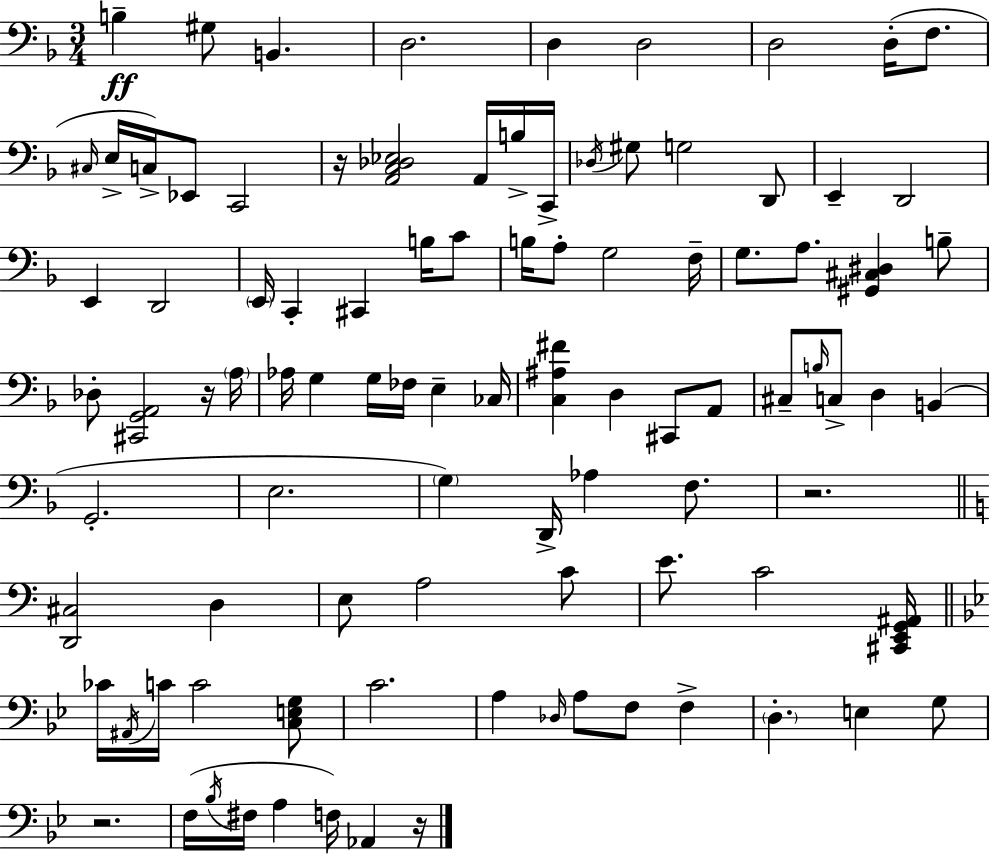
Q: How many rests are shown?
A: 5